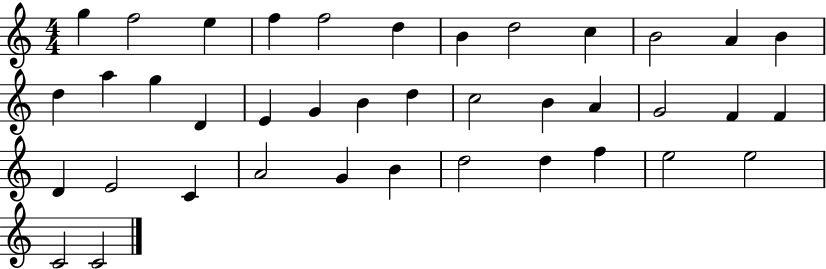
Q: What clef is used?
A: treble